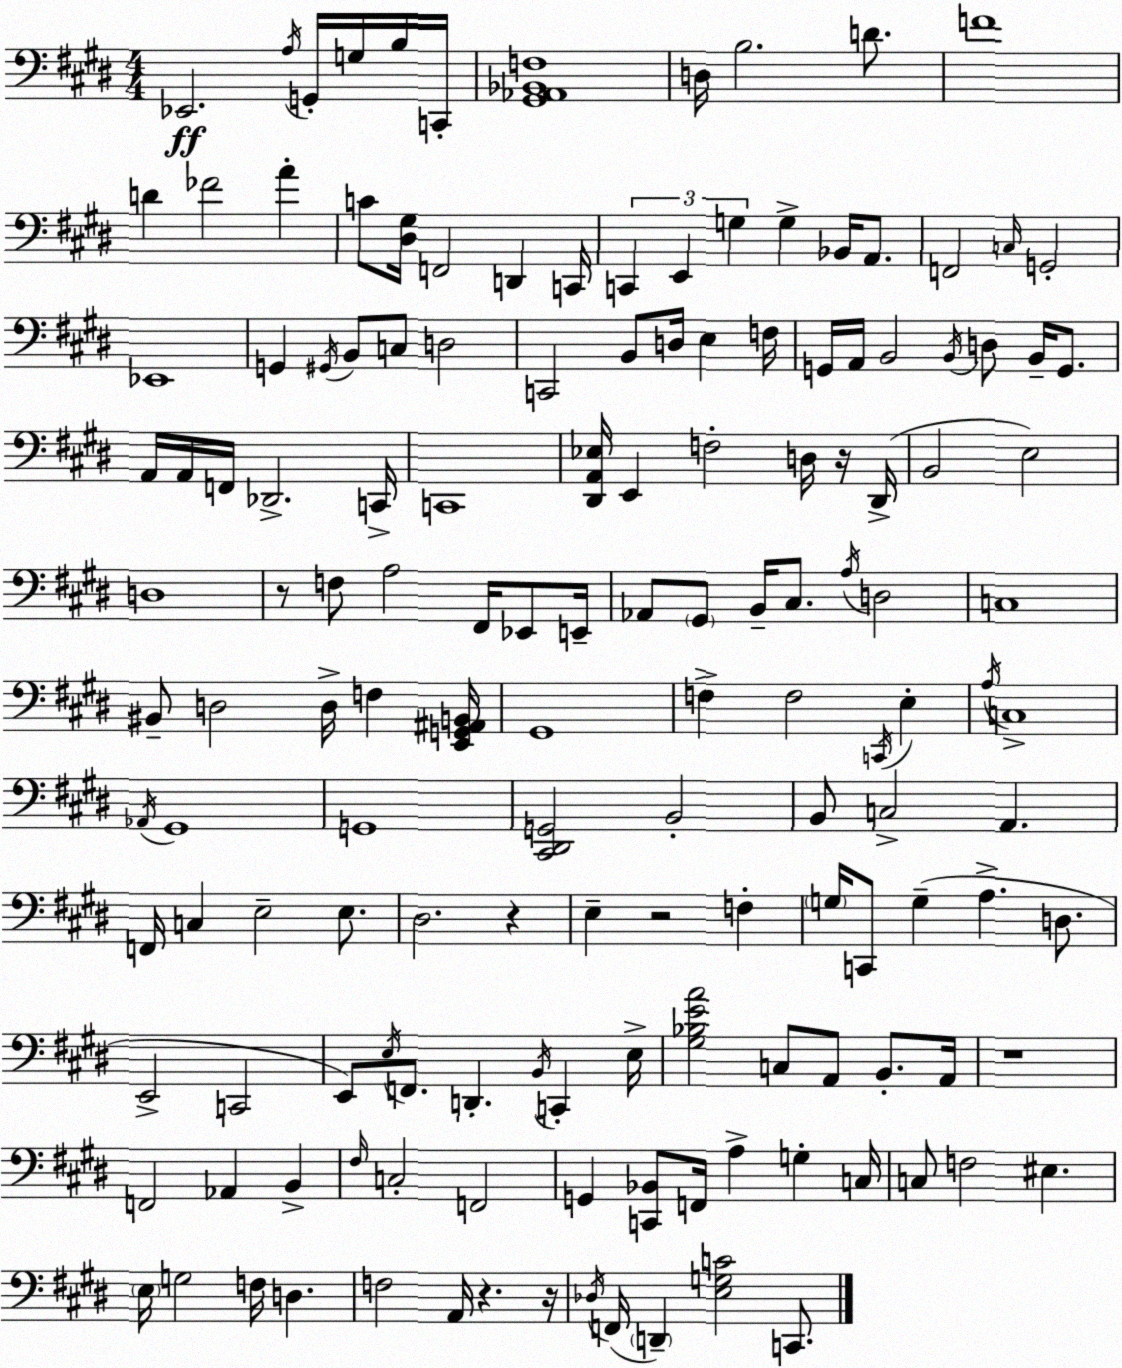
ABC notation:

X:1
T:
M:4/4
L:1/8
K:E clef=bass
!ff!_E,,6 {/A,/2} .=G,,/2 =G,/2 B,/2 .=C,,/2 | [G,,_A,,_B,,=F,]8 | =D,/2 B,6 =D3/2 | =F8 |
=D2 _F4 .A2 | =C [D,G,]/2 =F,,4 =D,,2 =C,,/2 | (3=C,,2 E,,2 =G,2 !accent!=G,2 _B,,/2 A,,3/2 | =F,,4 {=C,/2} .=G,,4 |
_E,,8 | =G,,2 {/^G,,/2} B,, =C, =D,4 | =C,,4 B,, =D,/2 E,2 =F,/2 | =G,,/2 A,,/2 B,,4 {/B,,/2} =D, !tenuto!B,,/2 =G,,3/2 |
A,,/2 A,,/2 =F,,/2 !accent!_D,,6 !accent!=C,,/2 | =C,,8 | [D,,A,,_E,]/2 =E,,2 .=F,4 =D,/2 z/2 (!accent!^D,,/2 | B,,4 E,4) |
=D,8 | z =F, A,4 ^F,,/2 _E,, !tenuto!=E,,/2 | _A,, G,, !tenuto!B,,/2 C,3/2 {/=A,/2} =D,4 | =C,8 |
!tenuto!^B,, =D,4 !accent!=D,/2 =F,2 [E,,=G,,^A,,=B,,]/2 | G,,8 | !accent!=F,2 =F,4 {/=C,,/2} .E,2 | {/A,/2} !accent!=C,8 |
{/_A,,/2} G,,8 | =G,,8 | [C,,D,,=G,,]4 .B,,4 | B,, !accent!=C,4 A,,3 |
=F,,/2 =C,2 !tenuto!E,4 E,3/2 | D,6 z2 | !tenuto!E,2 z4 .=F,2 | =G,/2 =C,, (!tenuto!=G,2 !accent!A,3 =D,3/2 |
!accent!E,,4 =C,,4 | E,,) {/E,/2} =F,,3/2 .=D,,3 {/B,,/2} .=C,,2 !accent!E,/2 | [G,_B,EA]4 =C, A,, .=B,,3/2 A,,/2 | z8 |
=F,,4 _A,,2 !accent!B,,2 | {F,/2} .=C,4 =F,,4 | =G,,2 [=C,,_B,,] =F,,/2 !accent!A,2 .=G,2 =C,/2 | =C, =F,4 ^E,3 |
E,/2 =G,4 =F,/2 =D,3 | =F,4 A,,/2 z3 z/2 | {/_D,/2} (=F,,/2 !tenuto!=D,,2) [E,=G,=C]4 =C,,3/2 |]